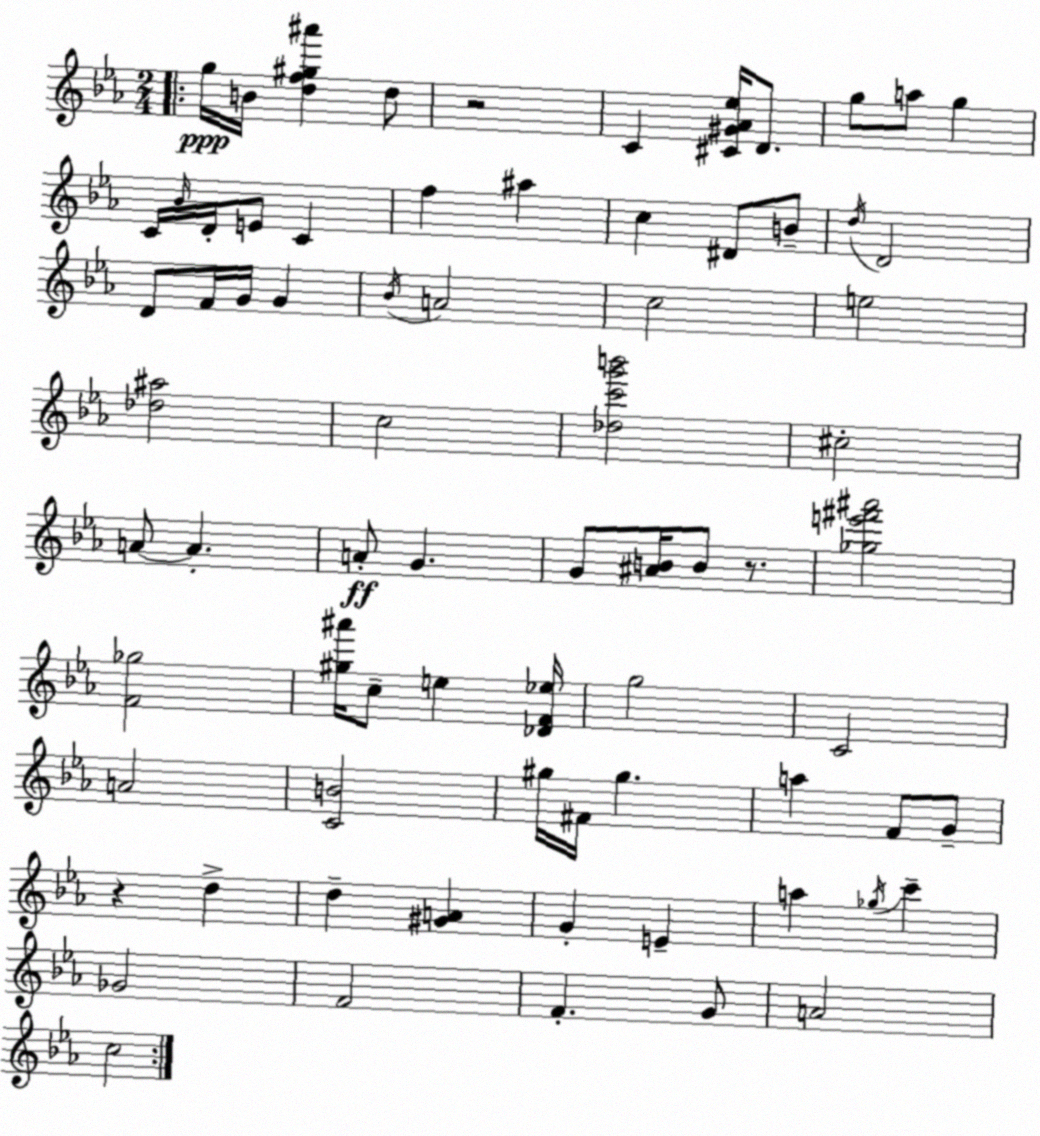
X:1
T:
M:2/4
L:1/8
K:Eb
|: !ppp!g/2 =B/2 [df^g^a']2 d | z4 | C2 [^C^GAe]/2 D3/2 | g =a g2 |
C/2 {B/2} .D/2 =E C2 | f2 ^a2 | c2 ^D !tenuto!=B | {/d/2} D4 |
D F/2 G/2 G2 | {/B/2} =A4 | c4 | =e4 |
[_d^a]4 | c4 | [_dc'g'=b']4 | .^c4 |
=A- .=A3 | !ff!.=A G3 | G [^A=B]/2 =B z3/2 | [_g=e'^f'^a']4 |
[F_g]4 | [^g^a']/2 !tenuto!c =e2 [_DF_e]/2 | g4 | C4 |
=A4 | [C=B]4 | ^g/2 ^F/2 ^g3 | =a2 F !tenuto!G |
z2 !accent!d2 | !tenuto!d2 [^G=A]2 | .G2 !tenuto!=E2 | =a2 {/_g/2} !tenuto!c'2 |
_G4 | F4 | .F3 G | =A4 |
c4 :|